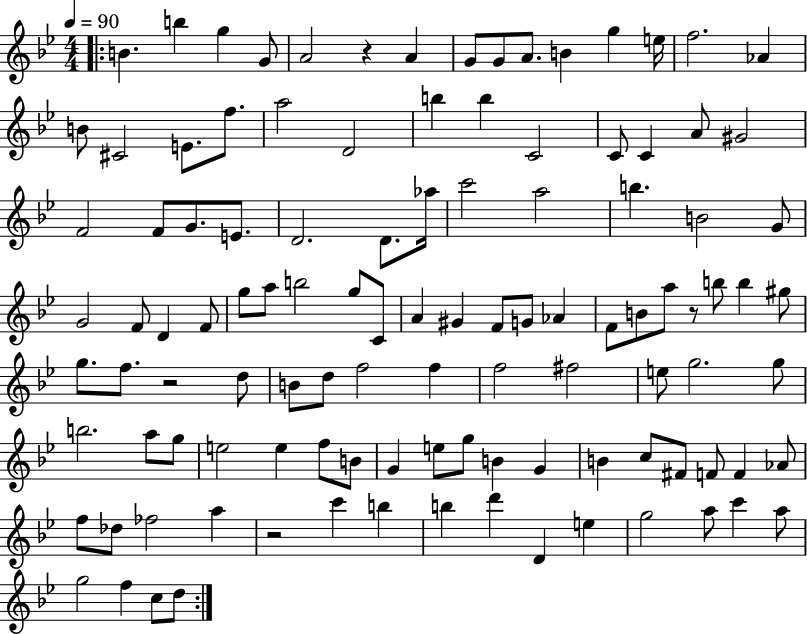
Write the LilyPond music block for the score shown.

{
  \clef treble
  \numericTimeSignature
  \time 4/4
  \key bes \major
  \tempo 4 = 90
  \repeat volta 2 { \bar ".|:" b'4. b''4 g''4 g'8 | a'2 r4 a'4 | g'8 g'8 a'8. b'4 g''4 e''16 | f''2. aes'4 | \break b'8 cis'2 e'8. f''8. | a''2 d'2 | b''4 b''4 c'2 | c'8 c'4 a'8 gis'2 | \break f'2 f'8 g'8. e'8. | d'2. d'8. aes''16 | c'''2 a''2 | b''4. b'2 g'8 | \break g'2 f'8 d'4 f'8 | g''8 a''8 b''2 g''8 c'8 | a'4 gis'4 f'8 g'8 aes'4 | f'8 b'8 a''8 r8 b''8 b''4 gis''8 | \break g''8. f''8. r2 d''8 | b'8 d''8 f''2 f''4 | f''2 fis''2 | e''8 g''2. g''8 | \break b''2. a''8 g''8 | e''2 e''4 f''8 b'8 | g'4 e''8 g''8 b'4 g'4 | b'4 c''8 fis'8 f'8 f'4 aes'8 | \break f''8 des''8 fes''2 a''4 | r2 c'''4 b''4 | b''4 d'''4 d'4 e''4 | g''2 a''8 c'''4 a''8 | \break g''2 f''4 c''8 d''8 | }
}